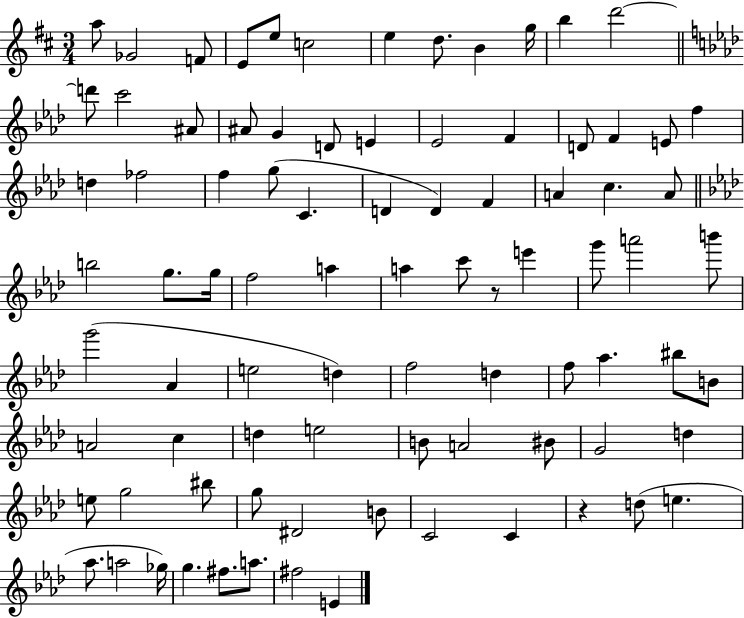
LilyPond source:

{
  \clef treble
  \numericTimeSignature
  \time 3/4
  \key d \major
  a''8 ges'2 f'8 | e'8 e''8 c''2 | e''4 d''8. b'4 g''16 | b''4 d'''2~ | \break \bar "||" \break \key aes \major d'''8 c'''2 ais'8 | ais'8 g'4 d'8 e'4 | ees'2 f'4 | d'8 f'4 e'8 f''4 | \break d''4 fes''2 | f''4 g''8( c'4. | d'4 d'4) f'4 | a'4 c''4. a'8 | \break \bar "||" \break \key aes \major b''2 g''8. g''16 | f''2 a''4 | a''4 c'''8 r8 e'''4 | g'''8 a'''2 b'''8 | \break g'''2( aes'4 | e''2 d''4) | f''2 d''4 | f''8 aes''4. bis''8 b'8 | \break a'2 c''4 | d''4 e''2 | b'8 a'2 bis'8 | g'2 d''4 | \break e''8 g''2 bis''8 | g''8 dis'2 b'8 | c'2 c'4 | r4 d''8( e''4. | \break aes''8. a''2 ges''16) | g''4. fis''8. a''8. | fis''2 e'4 | \bar "|."
}